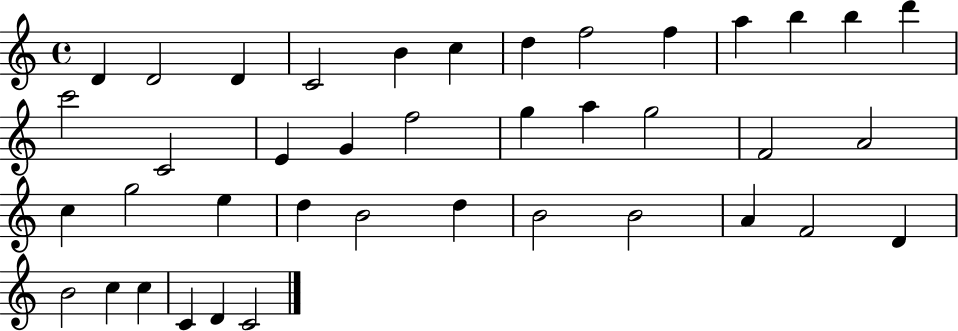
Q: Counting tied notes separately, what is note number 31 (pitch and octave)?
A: B4